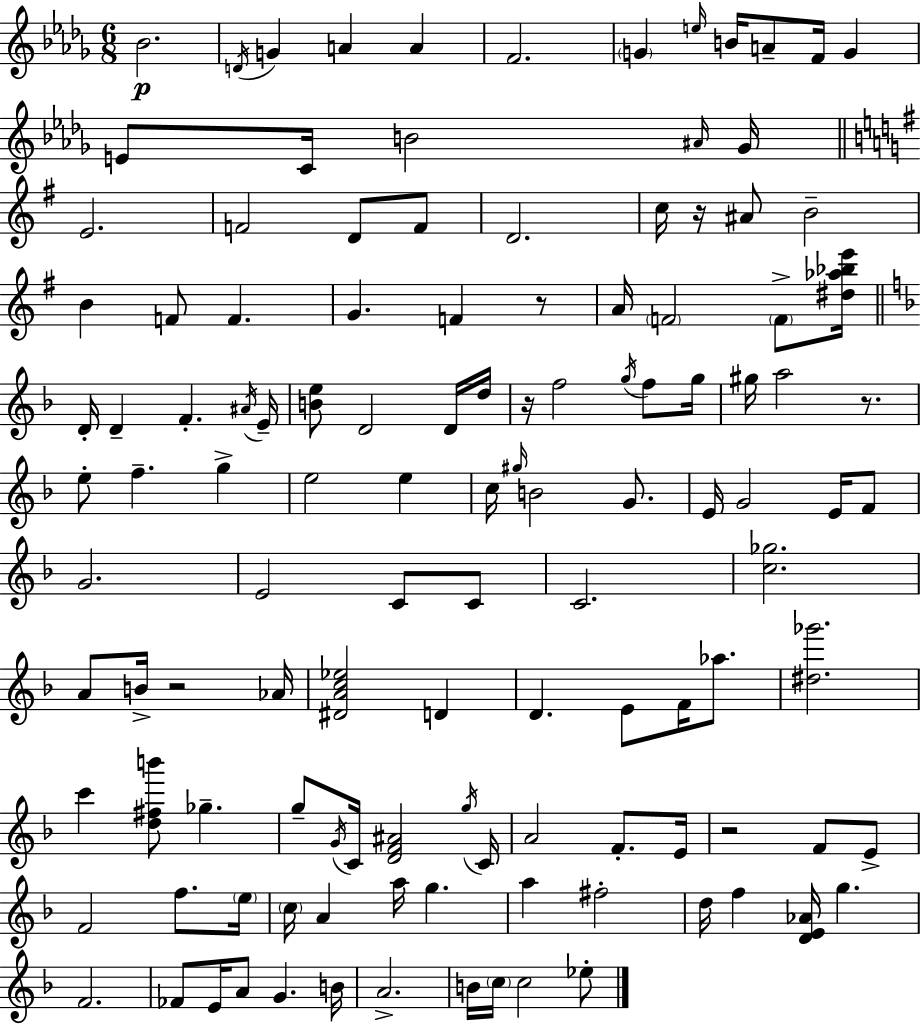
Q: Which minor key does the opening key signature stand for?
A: Bb minor